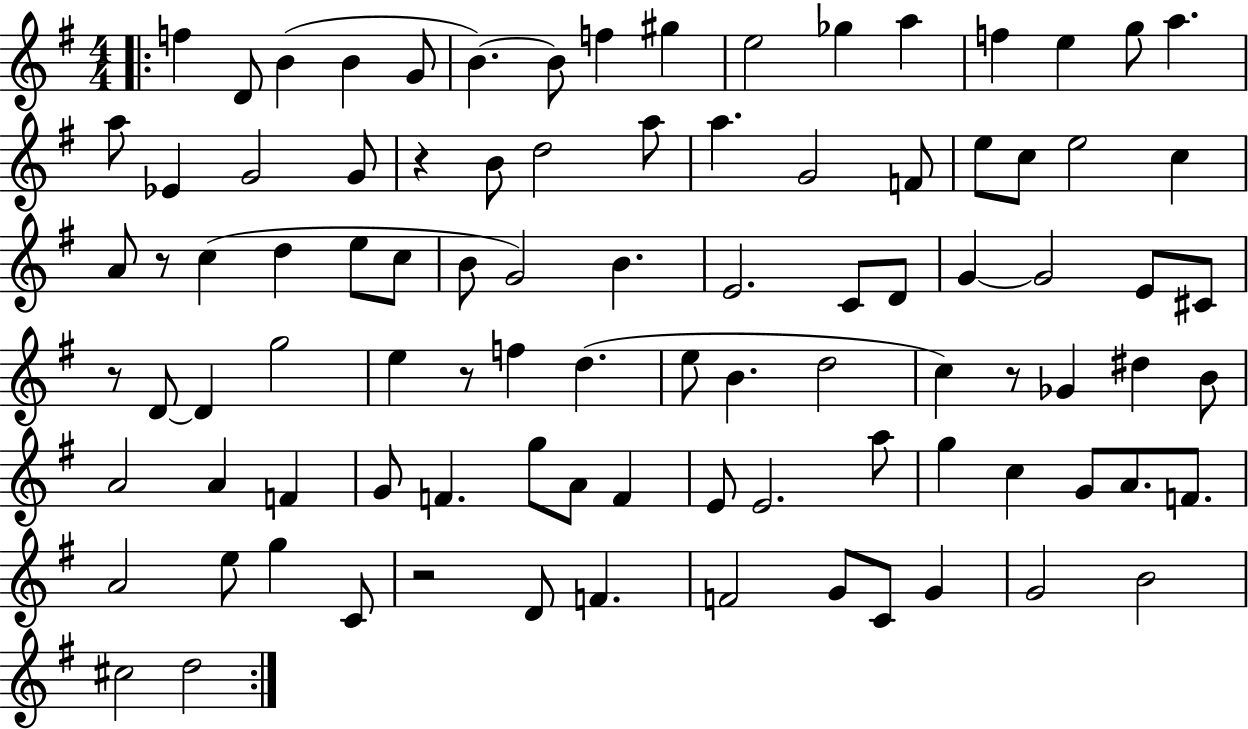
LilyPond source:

{
  \clef treble
  \numericTimeSignature
  \time 4/4
  \key g \major
  \repeat volta 2 { \bar ".|:" f''4 d'8 b'4( b'4 g'8 | b'4.~) b'8 f''4 gis''4 | e''2 ges''4 a''4 | f''4 e''4 g''8 a''4. | \break a''8 ees'4 g'2 g'8 | r4 b'8 d''2 a''8 | a''4. g'2 f'8 | e''8 c''8 e''2 c''4 | \break a'8 r8 c''4( d''4 e''8 c''8 | b'8 g'2) b'4. | e'2. c'8 d'8 | g'4~ g'2 e'8 cis'8 | \break r8 d'8~ d'4 g''2 | e''4 r8 f''4 d''4.( | e''8 b'4. d''2 | c''4) r8 ges'4 dis''4 b'8 | \break a'2 a'4 f'4 | g'8 f'4. g''8 a'8 f'4 | e'8 e'2. a''8 | g''4 c''4 g'8 a'8. f'8. | \break a'2 e''8 g''4 c'8 | r2 d'8 f'4. | f'2 g'8 c'8 g'4 | g'2 b'2 | \break cis''2 d''2 | }
}